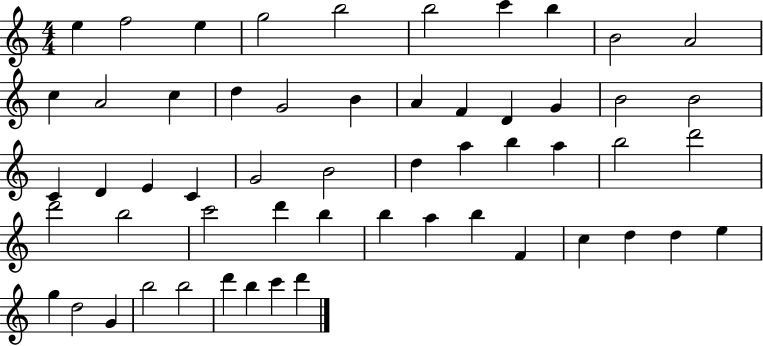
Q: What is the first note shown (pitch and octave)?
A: E5